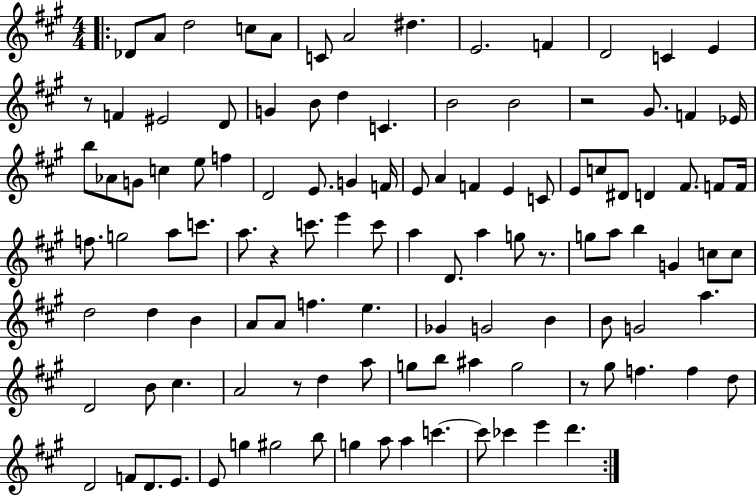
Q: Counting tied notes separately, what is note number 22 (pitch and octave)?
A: B4